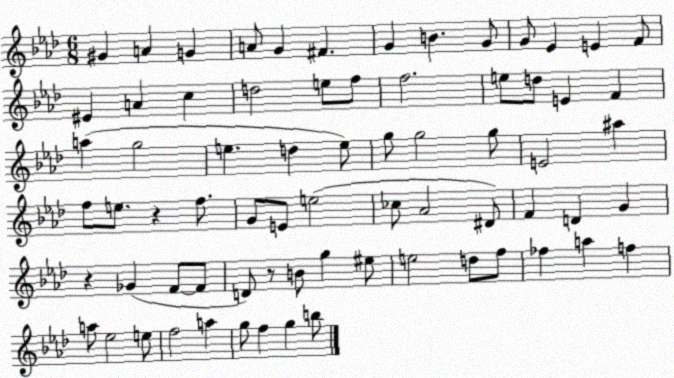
X:1
T:
M:6/8
L:1/8
K:Ab
^G2 =A2 =G2 | =A G2 ^F3 | G2 =B3 G | G E2 =E2 F |
^E2 =A2 c2 | =d4 =e f | f6 | =e =d =E2 F2 |
(=a2 g4 | =e3 =d2 =e) | g g4 g | =E4 ^a2 |
f =e3/2 z2 f3/2 | G =E (=e4 | _c A4 ^D) | F2 =D2 G2 |
z2 (_G2 F- F | =D) z =B g2 ^e | =e4 =d f | _f2 =a2 =f2 |
=a e4 =e | f4 =a2 | g f2 g2 =b |]